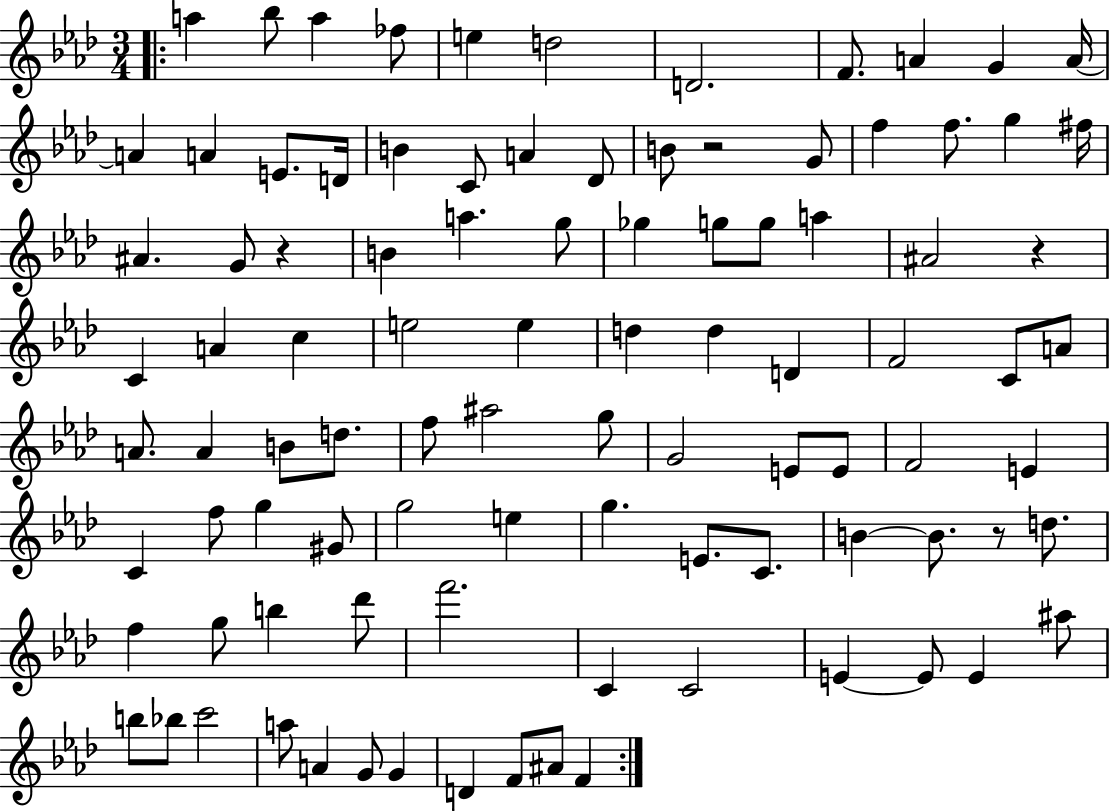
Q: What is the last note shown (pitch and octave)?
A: F4